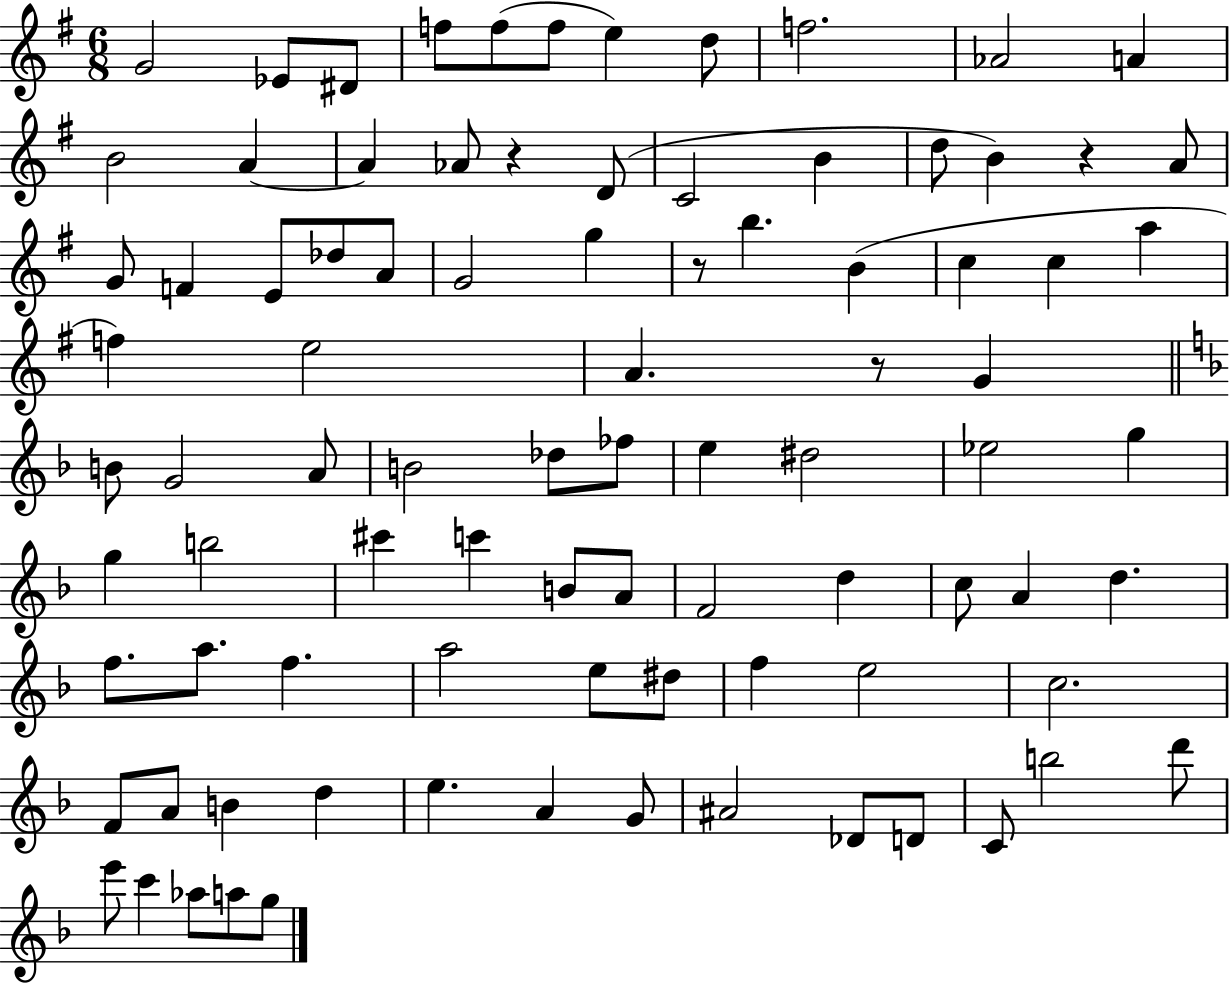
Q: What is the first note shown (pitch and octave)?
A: G4